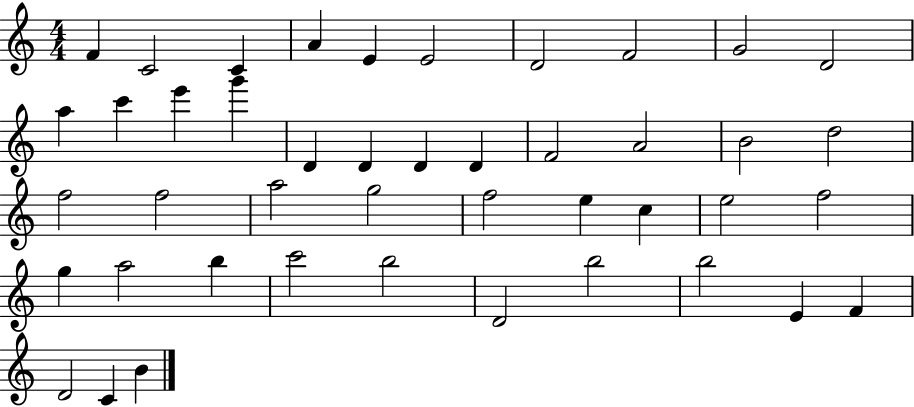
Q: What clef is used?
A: treble